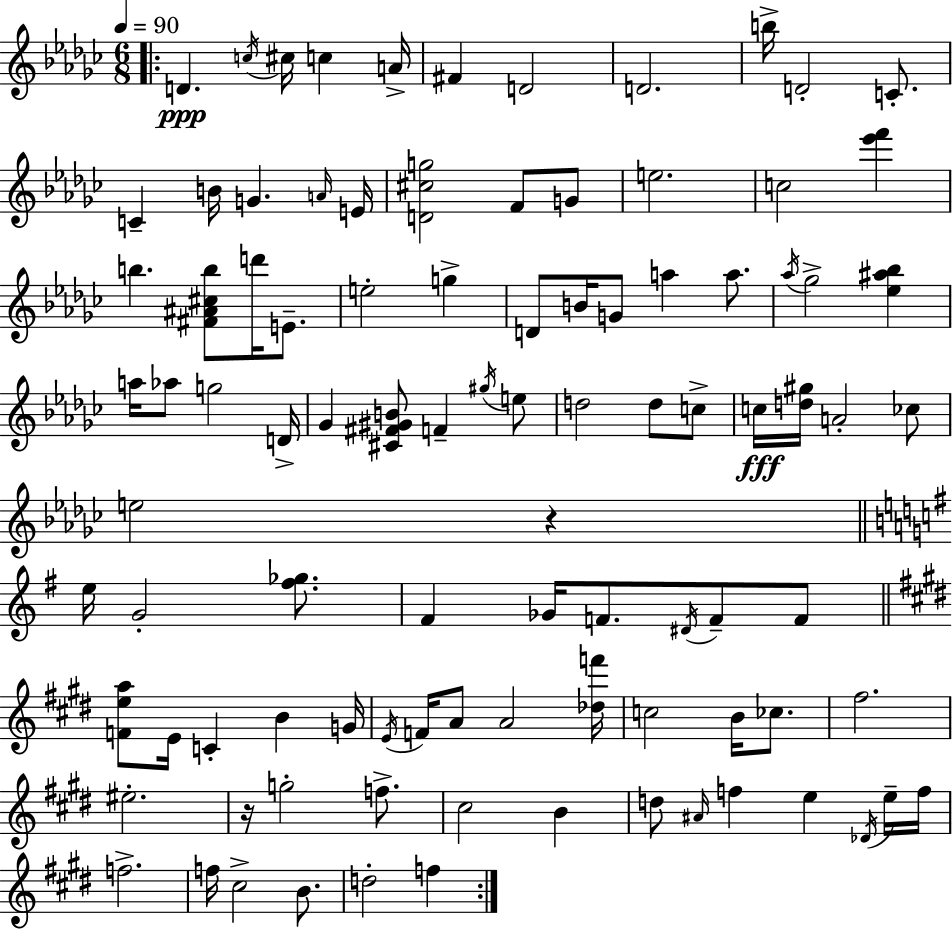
D4/q. {C5/s} C#5/s C5/q A4/s F#4/q D4/h D4/h. B5/s D4/h C4/e. C4/q B4/s G4/q. {A4/s} E4/s [D4,C#5,G5]/h F4/e G4/e E5/h. C5/h [Eb6,F6]/q B5/q. [F#4,A#4,C#5,B5]/e D6/s E4/e. E5/h G5/q D4/e B4/s G4/e A5/q A5/e. {Ab5/s} Gb5/h [Eb5,A#5,Bb5]/q A5/s Ab5/e G5/h D4/s Gb4/q [C#4,F#4,G#4,B4]/e F4/q {G#5/s} E5/e D5/h D5/e C5/e C5/s [D5,G#5]/s A4/h Cb5/e E5/h R/q E5/s G4/h [F#5,Gb5]/e. F#4/q Gb4/s F4/e. {D#4/s} F4/e F4/e [F4,E5,A5]/e E4/s C4/q B4/q G4/s {E4/s} F4/s A4/e A4/h [Db5,F6]/s C5/h B4/s Cb5/e. F#5/h. E#5/h. R/s G5/h F5/e. C#5/h B4/q D5/e {A#4/s} F5/q E5/q {Db4/s} E5/s F5/s F5/h. F5/s C#5/h B4/e. D5/h F5/q